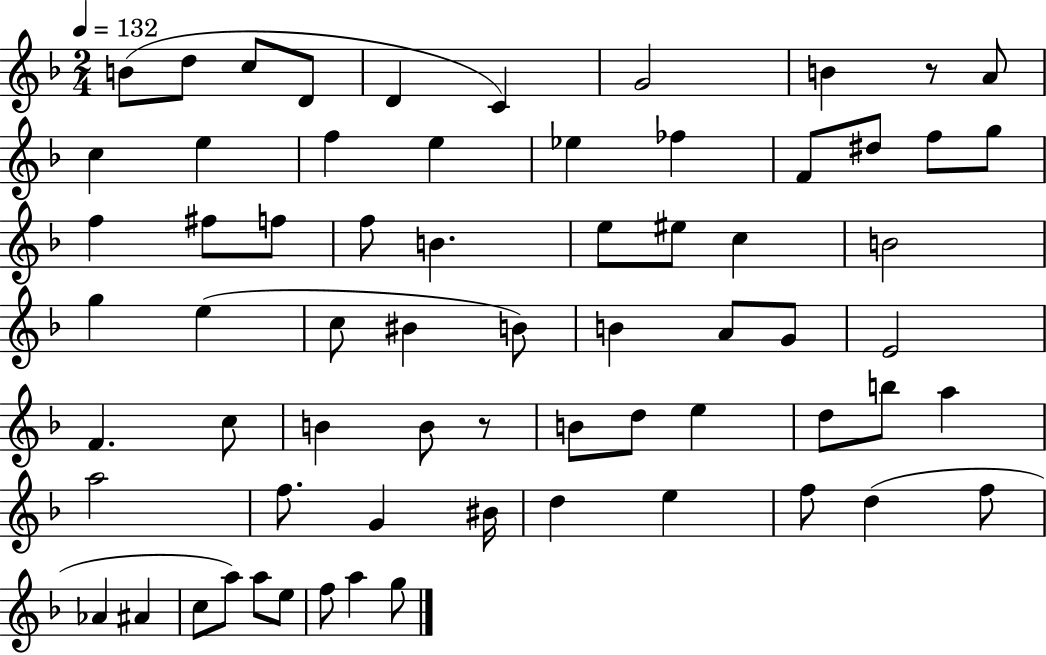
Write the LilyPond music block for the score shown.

{
  \clef treble
  \numericTimeSignature
  \time 2/4
  \key f \major
  \tempo 4 = 132
  b'8( d''8 c''8 d'8 | d'4 c'4) | g'2 | b'4 r8 a'8 | \break c''4 e''4 | f''4 e''4 | ees''4 fes''4 | f'8 dis''8 f''8 g''8 | \break f''4 fis''8 f''8 | f''8 b'4. | e''8 eis''8 c''4 | b'2 | \break g''4 e''4( | c''8 bis'4 b'8) | b'4 a'8 g'8 | e'2 | \break f'4. c''8 | b'4 b'8 r8 | b'8 d''8 e''4 | d''8 b''8 a''4 | \break a''2 | f''8. g'4 bis'16 | d''4 e''4 | f''8 d''4( f''8 | \break aes'4 ais'4 | c''8 a''8) a''8 e''8 | f''8 a''4 g''8 | \bar "|."
}